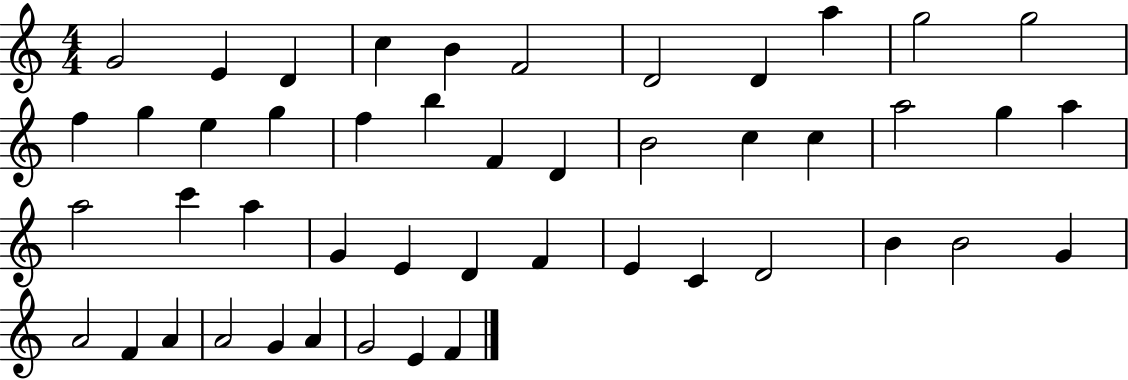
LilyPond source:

{
  \clef treble
  \numericTimeSignature
  \time 4/4
  \key c \major
  g'2 e'4 d'4 | c''4 b'4 f'2 | d'2 d'4 a''4 | g''2 g''2 | \break f''4 g''4 e''4 g''4 | f''4 b''4 f'4 d'4 | b'2 c''4 c''4 | a''2 g''4 a''4 | \break a''2 c'''4 a''4 | g'4 e'4 d'4 f'4 | e'4 c'4 d'2 | b'4 b'2 g'4 | \break a'2 f'4 a'4 | a'2 g'4 a'4 | g'2 e'4 f'4 | \bar "|."
}